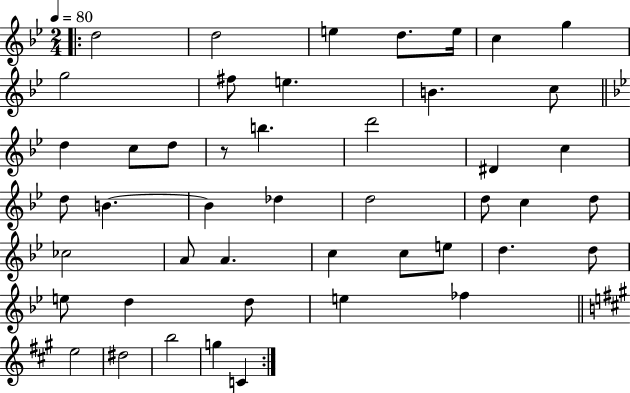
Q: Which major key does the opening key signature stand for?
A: Bb major